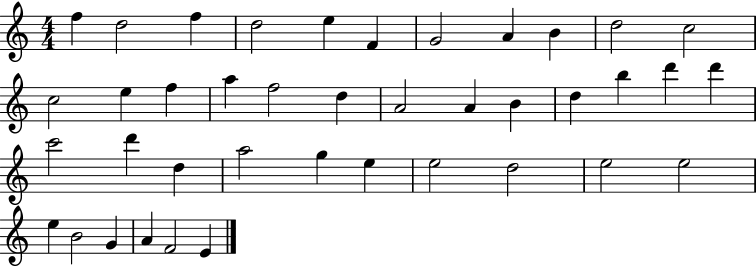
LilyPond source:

{
  \clef treble
  \numericTimeSignature
  \time 4/4
  \key c \major
  f''4 d''2 f''4 | d''2 e''4 f'4 | g'2 a'4 b'4 | d''2 c''2 | \break c''2 e''4 f''4 | a''4 f''2 d''4 | a'2 a'4 b'4 | d''4 b''4 d'''4 d'''4 | \break c'''2 d'''4 d''4 | a''2 g''4 e''4 | e''2 d''2 | e''2 e''2 | \break e''4 b'2 g'4 | a'4 f'2 e'4 | \bar "|."
}